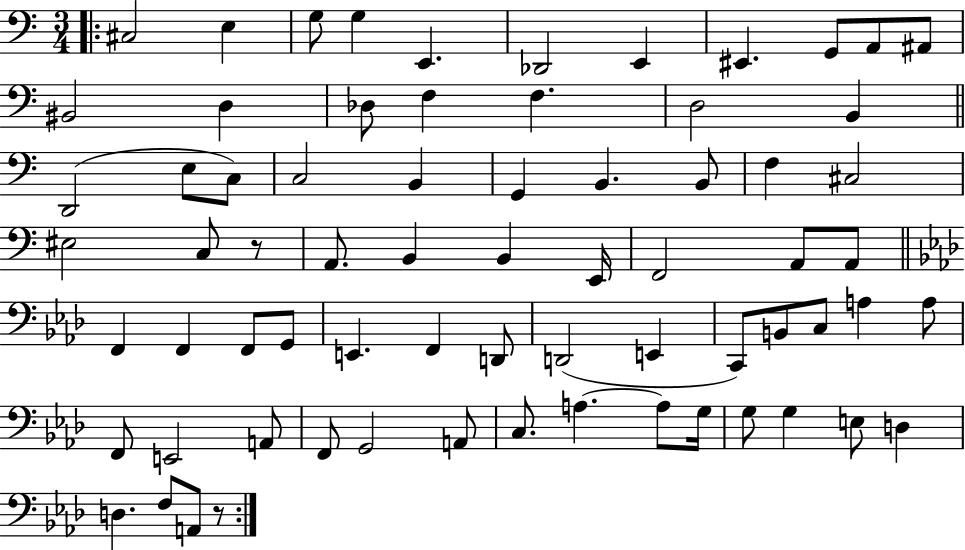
X:1
T:
M:3/4
L:1/8
K:C clef=bass
|: ^C,4 E,2 | G, G,2 E,,3 | _D,,4 E,,2 | ^E,,3 G,, A,, ^A,, |
^B,,4 D,2 | _D, F,2 F,3 | D,4 B,,2 ||
K:C clef=bass
(D,,4 E, C,) | C,4 B,,2 | G,,2 B,,3 B,, | F,2 ^C,4 |
^E,4 C, z | A,,3/2 B,,2 B,,2 E,,/2 | F,,4 A,, A,, ||
K:Fm clef=bass
F,,2 F,,2 F,, G,, | =E,,3 F,,2 =D,, | (=D,,4 =E,,2 | C,,) =B,, C, =A,2 =A, |
F,, =E,,4 =A,, | F,, G,,4 =A,, | C,3/2 =A,3- =A, G,/2 | G, G,2 =E, =D,2 |
=D,3 F, =A,, z :|